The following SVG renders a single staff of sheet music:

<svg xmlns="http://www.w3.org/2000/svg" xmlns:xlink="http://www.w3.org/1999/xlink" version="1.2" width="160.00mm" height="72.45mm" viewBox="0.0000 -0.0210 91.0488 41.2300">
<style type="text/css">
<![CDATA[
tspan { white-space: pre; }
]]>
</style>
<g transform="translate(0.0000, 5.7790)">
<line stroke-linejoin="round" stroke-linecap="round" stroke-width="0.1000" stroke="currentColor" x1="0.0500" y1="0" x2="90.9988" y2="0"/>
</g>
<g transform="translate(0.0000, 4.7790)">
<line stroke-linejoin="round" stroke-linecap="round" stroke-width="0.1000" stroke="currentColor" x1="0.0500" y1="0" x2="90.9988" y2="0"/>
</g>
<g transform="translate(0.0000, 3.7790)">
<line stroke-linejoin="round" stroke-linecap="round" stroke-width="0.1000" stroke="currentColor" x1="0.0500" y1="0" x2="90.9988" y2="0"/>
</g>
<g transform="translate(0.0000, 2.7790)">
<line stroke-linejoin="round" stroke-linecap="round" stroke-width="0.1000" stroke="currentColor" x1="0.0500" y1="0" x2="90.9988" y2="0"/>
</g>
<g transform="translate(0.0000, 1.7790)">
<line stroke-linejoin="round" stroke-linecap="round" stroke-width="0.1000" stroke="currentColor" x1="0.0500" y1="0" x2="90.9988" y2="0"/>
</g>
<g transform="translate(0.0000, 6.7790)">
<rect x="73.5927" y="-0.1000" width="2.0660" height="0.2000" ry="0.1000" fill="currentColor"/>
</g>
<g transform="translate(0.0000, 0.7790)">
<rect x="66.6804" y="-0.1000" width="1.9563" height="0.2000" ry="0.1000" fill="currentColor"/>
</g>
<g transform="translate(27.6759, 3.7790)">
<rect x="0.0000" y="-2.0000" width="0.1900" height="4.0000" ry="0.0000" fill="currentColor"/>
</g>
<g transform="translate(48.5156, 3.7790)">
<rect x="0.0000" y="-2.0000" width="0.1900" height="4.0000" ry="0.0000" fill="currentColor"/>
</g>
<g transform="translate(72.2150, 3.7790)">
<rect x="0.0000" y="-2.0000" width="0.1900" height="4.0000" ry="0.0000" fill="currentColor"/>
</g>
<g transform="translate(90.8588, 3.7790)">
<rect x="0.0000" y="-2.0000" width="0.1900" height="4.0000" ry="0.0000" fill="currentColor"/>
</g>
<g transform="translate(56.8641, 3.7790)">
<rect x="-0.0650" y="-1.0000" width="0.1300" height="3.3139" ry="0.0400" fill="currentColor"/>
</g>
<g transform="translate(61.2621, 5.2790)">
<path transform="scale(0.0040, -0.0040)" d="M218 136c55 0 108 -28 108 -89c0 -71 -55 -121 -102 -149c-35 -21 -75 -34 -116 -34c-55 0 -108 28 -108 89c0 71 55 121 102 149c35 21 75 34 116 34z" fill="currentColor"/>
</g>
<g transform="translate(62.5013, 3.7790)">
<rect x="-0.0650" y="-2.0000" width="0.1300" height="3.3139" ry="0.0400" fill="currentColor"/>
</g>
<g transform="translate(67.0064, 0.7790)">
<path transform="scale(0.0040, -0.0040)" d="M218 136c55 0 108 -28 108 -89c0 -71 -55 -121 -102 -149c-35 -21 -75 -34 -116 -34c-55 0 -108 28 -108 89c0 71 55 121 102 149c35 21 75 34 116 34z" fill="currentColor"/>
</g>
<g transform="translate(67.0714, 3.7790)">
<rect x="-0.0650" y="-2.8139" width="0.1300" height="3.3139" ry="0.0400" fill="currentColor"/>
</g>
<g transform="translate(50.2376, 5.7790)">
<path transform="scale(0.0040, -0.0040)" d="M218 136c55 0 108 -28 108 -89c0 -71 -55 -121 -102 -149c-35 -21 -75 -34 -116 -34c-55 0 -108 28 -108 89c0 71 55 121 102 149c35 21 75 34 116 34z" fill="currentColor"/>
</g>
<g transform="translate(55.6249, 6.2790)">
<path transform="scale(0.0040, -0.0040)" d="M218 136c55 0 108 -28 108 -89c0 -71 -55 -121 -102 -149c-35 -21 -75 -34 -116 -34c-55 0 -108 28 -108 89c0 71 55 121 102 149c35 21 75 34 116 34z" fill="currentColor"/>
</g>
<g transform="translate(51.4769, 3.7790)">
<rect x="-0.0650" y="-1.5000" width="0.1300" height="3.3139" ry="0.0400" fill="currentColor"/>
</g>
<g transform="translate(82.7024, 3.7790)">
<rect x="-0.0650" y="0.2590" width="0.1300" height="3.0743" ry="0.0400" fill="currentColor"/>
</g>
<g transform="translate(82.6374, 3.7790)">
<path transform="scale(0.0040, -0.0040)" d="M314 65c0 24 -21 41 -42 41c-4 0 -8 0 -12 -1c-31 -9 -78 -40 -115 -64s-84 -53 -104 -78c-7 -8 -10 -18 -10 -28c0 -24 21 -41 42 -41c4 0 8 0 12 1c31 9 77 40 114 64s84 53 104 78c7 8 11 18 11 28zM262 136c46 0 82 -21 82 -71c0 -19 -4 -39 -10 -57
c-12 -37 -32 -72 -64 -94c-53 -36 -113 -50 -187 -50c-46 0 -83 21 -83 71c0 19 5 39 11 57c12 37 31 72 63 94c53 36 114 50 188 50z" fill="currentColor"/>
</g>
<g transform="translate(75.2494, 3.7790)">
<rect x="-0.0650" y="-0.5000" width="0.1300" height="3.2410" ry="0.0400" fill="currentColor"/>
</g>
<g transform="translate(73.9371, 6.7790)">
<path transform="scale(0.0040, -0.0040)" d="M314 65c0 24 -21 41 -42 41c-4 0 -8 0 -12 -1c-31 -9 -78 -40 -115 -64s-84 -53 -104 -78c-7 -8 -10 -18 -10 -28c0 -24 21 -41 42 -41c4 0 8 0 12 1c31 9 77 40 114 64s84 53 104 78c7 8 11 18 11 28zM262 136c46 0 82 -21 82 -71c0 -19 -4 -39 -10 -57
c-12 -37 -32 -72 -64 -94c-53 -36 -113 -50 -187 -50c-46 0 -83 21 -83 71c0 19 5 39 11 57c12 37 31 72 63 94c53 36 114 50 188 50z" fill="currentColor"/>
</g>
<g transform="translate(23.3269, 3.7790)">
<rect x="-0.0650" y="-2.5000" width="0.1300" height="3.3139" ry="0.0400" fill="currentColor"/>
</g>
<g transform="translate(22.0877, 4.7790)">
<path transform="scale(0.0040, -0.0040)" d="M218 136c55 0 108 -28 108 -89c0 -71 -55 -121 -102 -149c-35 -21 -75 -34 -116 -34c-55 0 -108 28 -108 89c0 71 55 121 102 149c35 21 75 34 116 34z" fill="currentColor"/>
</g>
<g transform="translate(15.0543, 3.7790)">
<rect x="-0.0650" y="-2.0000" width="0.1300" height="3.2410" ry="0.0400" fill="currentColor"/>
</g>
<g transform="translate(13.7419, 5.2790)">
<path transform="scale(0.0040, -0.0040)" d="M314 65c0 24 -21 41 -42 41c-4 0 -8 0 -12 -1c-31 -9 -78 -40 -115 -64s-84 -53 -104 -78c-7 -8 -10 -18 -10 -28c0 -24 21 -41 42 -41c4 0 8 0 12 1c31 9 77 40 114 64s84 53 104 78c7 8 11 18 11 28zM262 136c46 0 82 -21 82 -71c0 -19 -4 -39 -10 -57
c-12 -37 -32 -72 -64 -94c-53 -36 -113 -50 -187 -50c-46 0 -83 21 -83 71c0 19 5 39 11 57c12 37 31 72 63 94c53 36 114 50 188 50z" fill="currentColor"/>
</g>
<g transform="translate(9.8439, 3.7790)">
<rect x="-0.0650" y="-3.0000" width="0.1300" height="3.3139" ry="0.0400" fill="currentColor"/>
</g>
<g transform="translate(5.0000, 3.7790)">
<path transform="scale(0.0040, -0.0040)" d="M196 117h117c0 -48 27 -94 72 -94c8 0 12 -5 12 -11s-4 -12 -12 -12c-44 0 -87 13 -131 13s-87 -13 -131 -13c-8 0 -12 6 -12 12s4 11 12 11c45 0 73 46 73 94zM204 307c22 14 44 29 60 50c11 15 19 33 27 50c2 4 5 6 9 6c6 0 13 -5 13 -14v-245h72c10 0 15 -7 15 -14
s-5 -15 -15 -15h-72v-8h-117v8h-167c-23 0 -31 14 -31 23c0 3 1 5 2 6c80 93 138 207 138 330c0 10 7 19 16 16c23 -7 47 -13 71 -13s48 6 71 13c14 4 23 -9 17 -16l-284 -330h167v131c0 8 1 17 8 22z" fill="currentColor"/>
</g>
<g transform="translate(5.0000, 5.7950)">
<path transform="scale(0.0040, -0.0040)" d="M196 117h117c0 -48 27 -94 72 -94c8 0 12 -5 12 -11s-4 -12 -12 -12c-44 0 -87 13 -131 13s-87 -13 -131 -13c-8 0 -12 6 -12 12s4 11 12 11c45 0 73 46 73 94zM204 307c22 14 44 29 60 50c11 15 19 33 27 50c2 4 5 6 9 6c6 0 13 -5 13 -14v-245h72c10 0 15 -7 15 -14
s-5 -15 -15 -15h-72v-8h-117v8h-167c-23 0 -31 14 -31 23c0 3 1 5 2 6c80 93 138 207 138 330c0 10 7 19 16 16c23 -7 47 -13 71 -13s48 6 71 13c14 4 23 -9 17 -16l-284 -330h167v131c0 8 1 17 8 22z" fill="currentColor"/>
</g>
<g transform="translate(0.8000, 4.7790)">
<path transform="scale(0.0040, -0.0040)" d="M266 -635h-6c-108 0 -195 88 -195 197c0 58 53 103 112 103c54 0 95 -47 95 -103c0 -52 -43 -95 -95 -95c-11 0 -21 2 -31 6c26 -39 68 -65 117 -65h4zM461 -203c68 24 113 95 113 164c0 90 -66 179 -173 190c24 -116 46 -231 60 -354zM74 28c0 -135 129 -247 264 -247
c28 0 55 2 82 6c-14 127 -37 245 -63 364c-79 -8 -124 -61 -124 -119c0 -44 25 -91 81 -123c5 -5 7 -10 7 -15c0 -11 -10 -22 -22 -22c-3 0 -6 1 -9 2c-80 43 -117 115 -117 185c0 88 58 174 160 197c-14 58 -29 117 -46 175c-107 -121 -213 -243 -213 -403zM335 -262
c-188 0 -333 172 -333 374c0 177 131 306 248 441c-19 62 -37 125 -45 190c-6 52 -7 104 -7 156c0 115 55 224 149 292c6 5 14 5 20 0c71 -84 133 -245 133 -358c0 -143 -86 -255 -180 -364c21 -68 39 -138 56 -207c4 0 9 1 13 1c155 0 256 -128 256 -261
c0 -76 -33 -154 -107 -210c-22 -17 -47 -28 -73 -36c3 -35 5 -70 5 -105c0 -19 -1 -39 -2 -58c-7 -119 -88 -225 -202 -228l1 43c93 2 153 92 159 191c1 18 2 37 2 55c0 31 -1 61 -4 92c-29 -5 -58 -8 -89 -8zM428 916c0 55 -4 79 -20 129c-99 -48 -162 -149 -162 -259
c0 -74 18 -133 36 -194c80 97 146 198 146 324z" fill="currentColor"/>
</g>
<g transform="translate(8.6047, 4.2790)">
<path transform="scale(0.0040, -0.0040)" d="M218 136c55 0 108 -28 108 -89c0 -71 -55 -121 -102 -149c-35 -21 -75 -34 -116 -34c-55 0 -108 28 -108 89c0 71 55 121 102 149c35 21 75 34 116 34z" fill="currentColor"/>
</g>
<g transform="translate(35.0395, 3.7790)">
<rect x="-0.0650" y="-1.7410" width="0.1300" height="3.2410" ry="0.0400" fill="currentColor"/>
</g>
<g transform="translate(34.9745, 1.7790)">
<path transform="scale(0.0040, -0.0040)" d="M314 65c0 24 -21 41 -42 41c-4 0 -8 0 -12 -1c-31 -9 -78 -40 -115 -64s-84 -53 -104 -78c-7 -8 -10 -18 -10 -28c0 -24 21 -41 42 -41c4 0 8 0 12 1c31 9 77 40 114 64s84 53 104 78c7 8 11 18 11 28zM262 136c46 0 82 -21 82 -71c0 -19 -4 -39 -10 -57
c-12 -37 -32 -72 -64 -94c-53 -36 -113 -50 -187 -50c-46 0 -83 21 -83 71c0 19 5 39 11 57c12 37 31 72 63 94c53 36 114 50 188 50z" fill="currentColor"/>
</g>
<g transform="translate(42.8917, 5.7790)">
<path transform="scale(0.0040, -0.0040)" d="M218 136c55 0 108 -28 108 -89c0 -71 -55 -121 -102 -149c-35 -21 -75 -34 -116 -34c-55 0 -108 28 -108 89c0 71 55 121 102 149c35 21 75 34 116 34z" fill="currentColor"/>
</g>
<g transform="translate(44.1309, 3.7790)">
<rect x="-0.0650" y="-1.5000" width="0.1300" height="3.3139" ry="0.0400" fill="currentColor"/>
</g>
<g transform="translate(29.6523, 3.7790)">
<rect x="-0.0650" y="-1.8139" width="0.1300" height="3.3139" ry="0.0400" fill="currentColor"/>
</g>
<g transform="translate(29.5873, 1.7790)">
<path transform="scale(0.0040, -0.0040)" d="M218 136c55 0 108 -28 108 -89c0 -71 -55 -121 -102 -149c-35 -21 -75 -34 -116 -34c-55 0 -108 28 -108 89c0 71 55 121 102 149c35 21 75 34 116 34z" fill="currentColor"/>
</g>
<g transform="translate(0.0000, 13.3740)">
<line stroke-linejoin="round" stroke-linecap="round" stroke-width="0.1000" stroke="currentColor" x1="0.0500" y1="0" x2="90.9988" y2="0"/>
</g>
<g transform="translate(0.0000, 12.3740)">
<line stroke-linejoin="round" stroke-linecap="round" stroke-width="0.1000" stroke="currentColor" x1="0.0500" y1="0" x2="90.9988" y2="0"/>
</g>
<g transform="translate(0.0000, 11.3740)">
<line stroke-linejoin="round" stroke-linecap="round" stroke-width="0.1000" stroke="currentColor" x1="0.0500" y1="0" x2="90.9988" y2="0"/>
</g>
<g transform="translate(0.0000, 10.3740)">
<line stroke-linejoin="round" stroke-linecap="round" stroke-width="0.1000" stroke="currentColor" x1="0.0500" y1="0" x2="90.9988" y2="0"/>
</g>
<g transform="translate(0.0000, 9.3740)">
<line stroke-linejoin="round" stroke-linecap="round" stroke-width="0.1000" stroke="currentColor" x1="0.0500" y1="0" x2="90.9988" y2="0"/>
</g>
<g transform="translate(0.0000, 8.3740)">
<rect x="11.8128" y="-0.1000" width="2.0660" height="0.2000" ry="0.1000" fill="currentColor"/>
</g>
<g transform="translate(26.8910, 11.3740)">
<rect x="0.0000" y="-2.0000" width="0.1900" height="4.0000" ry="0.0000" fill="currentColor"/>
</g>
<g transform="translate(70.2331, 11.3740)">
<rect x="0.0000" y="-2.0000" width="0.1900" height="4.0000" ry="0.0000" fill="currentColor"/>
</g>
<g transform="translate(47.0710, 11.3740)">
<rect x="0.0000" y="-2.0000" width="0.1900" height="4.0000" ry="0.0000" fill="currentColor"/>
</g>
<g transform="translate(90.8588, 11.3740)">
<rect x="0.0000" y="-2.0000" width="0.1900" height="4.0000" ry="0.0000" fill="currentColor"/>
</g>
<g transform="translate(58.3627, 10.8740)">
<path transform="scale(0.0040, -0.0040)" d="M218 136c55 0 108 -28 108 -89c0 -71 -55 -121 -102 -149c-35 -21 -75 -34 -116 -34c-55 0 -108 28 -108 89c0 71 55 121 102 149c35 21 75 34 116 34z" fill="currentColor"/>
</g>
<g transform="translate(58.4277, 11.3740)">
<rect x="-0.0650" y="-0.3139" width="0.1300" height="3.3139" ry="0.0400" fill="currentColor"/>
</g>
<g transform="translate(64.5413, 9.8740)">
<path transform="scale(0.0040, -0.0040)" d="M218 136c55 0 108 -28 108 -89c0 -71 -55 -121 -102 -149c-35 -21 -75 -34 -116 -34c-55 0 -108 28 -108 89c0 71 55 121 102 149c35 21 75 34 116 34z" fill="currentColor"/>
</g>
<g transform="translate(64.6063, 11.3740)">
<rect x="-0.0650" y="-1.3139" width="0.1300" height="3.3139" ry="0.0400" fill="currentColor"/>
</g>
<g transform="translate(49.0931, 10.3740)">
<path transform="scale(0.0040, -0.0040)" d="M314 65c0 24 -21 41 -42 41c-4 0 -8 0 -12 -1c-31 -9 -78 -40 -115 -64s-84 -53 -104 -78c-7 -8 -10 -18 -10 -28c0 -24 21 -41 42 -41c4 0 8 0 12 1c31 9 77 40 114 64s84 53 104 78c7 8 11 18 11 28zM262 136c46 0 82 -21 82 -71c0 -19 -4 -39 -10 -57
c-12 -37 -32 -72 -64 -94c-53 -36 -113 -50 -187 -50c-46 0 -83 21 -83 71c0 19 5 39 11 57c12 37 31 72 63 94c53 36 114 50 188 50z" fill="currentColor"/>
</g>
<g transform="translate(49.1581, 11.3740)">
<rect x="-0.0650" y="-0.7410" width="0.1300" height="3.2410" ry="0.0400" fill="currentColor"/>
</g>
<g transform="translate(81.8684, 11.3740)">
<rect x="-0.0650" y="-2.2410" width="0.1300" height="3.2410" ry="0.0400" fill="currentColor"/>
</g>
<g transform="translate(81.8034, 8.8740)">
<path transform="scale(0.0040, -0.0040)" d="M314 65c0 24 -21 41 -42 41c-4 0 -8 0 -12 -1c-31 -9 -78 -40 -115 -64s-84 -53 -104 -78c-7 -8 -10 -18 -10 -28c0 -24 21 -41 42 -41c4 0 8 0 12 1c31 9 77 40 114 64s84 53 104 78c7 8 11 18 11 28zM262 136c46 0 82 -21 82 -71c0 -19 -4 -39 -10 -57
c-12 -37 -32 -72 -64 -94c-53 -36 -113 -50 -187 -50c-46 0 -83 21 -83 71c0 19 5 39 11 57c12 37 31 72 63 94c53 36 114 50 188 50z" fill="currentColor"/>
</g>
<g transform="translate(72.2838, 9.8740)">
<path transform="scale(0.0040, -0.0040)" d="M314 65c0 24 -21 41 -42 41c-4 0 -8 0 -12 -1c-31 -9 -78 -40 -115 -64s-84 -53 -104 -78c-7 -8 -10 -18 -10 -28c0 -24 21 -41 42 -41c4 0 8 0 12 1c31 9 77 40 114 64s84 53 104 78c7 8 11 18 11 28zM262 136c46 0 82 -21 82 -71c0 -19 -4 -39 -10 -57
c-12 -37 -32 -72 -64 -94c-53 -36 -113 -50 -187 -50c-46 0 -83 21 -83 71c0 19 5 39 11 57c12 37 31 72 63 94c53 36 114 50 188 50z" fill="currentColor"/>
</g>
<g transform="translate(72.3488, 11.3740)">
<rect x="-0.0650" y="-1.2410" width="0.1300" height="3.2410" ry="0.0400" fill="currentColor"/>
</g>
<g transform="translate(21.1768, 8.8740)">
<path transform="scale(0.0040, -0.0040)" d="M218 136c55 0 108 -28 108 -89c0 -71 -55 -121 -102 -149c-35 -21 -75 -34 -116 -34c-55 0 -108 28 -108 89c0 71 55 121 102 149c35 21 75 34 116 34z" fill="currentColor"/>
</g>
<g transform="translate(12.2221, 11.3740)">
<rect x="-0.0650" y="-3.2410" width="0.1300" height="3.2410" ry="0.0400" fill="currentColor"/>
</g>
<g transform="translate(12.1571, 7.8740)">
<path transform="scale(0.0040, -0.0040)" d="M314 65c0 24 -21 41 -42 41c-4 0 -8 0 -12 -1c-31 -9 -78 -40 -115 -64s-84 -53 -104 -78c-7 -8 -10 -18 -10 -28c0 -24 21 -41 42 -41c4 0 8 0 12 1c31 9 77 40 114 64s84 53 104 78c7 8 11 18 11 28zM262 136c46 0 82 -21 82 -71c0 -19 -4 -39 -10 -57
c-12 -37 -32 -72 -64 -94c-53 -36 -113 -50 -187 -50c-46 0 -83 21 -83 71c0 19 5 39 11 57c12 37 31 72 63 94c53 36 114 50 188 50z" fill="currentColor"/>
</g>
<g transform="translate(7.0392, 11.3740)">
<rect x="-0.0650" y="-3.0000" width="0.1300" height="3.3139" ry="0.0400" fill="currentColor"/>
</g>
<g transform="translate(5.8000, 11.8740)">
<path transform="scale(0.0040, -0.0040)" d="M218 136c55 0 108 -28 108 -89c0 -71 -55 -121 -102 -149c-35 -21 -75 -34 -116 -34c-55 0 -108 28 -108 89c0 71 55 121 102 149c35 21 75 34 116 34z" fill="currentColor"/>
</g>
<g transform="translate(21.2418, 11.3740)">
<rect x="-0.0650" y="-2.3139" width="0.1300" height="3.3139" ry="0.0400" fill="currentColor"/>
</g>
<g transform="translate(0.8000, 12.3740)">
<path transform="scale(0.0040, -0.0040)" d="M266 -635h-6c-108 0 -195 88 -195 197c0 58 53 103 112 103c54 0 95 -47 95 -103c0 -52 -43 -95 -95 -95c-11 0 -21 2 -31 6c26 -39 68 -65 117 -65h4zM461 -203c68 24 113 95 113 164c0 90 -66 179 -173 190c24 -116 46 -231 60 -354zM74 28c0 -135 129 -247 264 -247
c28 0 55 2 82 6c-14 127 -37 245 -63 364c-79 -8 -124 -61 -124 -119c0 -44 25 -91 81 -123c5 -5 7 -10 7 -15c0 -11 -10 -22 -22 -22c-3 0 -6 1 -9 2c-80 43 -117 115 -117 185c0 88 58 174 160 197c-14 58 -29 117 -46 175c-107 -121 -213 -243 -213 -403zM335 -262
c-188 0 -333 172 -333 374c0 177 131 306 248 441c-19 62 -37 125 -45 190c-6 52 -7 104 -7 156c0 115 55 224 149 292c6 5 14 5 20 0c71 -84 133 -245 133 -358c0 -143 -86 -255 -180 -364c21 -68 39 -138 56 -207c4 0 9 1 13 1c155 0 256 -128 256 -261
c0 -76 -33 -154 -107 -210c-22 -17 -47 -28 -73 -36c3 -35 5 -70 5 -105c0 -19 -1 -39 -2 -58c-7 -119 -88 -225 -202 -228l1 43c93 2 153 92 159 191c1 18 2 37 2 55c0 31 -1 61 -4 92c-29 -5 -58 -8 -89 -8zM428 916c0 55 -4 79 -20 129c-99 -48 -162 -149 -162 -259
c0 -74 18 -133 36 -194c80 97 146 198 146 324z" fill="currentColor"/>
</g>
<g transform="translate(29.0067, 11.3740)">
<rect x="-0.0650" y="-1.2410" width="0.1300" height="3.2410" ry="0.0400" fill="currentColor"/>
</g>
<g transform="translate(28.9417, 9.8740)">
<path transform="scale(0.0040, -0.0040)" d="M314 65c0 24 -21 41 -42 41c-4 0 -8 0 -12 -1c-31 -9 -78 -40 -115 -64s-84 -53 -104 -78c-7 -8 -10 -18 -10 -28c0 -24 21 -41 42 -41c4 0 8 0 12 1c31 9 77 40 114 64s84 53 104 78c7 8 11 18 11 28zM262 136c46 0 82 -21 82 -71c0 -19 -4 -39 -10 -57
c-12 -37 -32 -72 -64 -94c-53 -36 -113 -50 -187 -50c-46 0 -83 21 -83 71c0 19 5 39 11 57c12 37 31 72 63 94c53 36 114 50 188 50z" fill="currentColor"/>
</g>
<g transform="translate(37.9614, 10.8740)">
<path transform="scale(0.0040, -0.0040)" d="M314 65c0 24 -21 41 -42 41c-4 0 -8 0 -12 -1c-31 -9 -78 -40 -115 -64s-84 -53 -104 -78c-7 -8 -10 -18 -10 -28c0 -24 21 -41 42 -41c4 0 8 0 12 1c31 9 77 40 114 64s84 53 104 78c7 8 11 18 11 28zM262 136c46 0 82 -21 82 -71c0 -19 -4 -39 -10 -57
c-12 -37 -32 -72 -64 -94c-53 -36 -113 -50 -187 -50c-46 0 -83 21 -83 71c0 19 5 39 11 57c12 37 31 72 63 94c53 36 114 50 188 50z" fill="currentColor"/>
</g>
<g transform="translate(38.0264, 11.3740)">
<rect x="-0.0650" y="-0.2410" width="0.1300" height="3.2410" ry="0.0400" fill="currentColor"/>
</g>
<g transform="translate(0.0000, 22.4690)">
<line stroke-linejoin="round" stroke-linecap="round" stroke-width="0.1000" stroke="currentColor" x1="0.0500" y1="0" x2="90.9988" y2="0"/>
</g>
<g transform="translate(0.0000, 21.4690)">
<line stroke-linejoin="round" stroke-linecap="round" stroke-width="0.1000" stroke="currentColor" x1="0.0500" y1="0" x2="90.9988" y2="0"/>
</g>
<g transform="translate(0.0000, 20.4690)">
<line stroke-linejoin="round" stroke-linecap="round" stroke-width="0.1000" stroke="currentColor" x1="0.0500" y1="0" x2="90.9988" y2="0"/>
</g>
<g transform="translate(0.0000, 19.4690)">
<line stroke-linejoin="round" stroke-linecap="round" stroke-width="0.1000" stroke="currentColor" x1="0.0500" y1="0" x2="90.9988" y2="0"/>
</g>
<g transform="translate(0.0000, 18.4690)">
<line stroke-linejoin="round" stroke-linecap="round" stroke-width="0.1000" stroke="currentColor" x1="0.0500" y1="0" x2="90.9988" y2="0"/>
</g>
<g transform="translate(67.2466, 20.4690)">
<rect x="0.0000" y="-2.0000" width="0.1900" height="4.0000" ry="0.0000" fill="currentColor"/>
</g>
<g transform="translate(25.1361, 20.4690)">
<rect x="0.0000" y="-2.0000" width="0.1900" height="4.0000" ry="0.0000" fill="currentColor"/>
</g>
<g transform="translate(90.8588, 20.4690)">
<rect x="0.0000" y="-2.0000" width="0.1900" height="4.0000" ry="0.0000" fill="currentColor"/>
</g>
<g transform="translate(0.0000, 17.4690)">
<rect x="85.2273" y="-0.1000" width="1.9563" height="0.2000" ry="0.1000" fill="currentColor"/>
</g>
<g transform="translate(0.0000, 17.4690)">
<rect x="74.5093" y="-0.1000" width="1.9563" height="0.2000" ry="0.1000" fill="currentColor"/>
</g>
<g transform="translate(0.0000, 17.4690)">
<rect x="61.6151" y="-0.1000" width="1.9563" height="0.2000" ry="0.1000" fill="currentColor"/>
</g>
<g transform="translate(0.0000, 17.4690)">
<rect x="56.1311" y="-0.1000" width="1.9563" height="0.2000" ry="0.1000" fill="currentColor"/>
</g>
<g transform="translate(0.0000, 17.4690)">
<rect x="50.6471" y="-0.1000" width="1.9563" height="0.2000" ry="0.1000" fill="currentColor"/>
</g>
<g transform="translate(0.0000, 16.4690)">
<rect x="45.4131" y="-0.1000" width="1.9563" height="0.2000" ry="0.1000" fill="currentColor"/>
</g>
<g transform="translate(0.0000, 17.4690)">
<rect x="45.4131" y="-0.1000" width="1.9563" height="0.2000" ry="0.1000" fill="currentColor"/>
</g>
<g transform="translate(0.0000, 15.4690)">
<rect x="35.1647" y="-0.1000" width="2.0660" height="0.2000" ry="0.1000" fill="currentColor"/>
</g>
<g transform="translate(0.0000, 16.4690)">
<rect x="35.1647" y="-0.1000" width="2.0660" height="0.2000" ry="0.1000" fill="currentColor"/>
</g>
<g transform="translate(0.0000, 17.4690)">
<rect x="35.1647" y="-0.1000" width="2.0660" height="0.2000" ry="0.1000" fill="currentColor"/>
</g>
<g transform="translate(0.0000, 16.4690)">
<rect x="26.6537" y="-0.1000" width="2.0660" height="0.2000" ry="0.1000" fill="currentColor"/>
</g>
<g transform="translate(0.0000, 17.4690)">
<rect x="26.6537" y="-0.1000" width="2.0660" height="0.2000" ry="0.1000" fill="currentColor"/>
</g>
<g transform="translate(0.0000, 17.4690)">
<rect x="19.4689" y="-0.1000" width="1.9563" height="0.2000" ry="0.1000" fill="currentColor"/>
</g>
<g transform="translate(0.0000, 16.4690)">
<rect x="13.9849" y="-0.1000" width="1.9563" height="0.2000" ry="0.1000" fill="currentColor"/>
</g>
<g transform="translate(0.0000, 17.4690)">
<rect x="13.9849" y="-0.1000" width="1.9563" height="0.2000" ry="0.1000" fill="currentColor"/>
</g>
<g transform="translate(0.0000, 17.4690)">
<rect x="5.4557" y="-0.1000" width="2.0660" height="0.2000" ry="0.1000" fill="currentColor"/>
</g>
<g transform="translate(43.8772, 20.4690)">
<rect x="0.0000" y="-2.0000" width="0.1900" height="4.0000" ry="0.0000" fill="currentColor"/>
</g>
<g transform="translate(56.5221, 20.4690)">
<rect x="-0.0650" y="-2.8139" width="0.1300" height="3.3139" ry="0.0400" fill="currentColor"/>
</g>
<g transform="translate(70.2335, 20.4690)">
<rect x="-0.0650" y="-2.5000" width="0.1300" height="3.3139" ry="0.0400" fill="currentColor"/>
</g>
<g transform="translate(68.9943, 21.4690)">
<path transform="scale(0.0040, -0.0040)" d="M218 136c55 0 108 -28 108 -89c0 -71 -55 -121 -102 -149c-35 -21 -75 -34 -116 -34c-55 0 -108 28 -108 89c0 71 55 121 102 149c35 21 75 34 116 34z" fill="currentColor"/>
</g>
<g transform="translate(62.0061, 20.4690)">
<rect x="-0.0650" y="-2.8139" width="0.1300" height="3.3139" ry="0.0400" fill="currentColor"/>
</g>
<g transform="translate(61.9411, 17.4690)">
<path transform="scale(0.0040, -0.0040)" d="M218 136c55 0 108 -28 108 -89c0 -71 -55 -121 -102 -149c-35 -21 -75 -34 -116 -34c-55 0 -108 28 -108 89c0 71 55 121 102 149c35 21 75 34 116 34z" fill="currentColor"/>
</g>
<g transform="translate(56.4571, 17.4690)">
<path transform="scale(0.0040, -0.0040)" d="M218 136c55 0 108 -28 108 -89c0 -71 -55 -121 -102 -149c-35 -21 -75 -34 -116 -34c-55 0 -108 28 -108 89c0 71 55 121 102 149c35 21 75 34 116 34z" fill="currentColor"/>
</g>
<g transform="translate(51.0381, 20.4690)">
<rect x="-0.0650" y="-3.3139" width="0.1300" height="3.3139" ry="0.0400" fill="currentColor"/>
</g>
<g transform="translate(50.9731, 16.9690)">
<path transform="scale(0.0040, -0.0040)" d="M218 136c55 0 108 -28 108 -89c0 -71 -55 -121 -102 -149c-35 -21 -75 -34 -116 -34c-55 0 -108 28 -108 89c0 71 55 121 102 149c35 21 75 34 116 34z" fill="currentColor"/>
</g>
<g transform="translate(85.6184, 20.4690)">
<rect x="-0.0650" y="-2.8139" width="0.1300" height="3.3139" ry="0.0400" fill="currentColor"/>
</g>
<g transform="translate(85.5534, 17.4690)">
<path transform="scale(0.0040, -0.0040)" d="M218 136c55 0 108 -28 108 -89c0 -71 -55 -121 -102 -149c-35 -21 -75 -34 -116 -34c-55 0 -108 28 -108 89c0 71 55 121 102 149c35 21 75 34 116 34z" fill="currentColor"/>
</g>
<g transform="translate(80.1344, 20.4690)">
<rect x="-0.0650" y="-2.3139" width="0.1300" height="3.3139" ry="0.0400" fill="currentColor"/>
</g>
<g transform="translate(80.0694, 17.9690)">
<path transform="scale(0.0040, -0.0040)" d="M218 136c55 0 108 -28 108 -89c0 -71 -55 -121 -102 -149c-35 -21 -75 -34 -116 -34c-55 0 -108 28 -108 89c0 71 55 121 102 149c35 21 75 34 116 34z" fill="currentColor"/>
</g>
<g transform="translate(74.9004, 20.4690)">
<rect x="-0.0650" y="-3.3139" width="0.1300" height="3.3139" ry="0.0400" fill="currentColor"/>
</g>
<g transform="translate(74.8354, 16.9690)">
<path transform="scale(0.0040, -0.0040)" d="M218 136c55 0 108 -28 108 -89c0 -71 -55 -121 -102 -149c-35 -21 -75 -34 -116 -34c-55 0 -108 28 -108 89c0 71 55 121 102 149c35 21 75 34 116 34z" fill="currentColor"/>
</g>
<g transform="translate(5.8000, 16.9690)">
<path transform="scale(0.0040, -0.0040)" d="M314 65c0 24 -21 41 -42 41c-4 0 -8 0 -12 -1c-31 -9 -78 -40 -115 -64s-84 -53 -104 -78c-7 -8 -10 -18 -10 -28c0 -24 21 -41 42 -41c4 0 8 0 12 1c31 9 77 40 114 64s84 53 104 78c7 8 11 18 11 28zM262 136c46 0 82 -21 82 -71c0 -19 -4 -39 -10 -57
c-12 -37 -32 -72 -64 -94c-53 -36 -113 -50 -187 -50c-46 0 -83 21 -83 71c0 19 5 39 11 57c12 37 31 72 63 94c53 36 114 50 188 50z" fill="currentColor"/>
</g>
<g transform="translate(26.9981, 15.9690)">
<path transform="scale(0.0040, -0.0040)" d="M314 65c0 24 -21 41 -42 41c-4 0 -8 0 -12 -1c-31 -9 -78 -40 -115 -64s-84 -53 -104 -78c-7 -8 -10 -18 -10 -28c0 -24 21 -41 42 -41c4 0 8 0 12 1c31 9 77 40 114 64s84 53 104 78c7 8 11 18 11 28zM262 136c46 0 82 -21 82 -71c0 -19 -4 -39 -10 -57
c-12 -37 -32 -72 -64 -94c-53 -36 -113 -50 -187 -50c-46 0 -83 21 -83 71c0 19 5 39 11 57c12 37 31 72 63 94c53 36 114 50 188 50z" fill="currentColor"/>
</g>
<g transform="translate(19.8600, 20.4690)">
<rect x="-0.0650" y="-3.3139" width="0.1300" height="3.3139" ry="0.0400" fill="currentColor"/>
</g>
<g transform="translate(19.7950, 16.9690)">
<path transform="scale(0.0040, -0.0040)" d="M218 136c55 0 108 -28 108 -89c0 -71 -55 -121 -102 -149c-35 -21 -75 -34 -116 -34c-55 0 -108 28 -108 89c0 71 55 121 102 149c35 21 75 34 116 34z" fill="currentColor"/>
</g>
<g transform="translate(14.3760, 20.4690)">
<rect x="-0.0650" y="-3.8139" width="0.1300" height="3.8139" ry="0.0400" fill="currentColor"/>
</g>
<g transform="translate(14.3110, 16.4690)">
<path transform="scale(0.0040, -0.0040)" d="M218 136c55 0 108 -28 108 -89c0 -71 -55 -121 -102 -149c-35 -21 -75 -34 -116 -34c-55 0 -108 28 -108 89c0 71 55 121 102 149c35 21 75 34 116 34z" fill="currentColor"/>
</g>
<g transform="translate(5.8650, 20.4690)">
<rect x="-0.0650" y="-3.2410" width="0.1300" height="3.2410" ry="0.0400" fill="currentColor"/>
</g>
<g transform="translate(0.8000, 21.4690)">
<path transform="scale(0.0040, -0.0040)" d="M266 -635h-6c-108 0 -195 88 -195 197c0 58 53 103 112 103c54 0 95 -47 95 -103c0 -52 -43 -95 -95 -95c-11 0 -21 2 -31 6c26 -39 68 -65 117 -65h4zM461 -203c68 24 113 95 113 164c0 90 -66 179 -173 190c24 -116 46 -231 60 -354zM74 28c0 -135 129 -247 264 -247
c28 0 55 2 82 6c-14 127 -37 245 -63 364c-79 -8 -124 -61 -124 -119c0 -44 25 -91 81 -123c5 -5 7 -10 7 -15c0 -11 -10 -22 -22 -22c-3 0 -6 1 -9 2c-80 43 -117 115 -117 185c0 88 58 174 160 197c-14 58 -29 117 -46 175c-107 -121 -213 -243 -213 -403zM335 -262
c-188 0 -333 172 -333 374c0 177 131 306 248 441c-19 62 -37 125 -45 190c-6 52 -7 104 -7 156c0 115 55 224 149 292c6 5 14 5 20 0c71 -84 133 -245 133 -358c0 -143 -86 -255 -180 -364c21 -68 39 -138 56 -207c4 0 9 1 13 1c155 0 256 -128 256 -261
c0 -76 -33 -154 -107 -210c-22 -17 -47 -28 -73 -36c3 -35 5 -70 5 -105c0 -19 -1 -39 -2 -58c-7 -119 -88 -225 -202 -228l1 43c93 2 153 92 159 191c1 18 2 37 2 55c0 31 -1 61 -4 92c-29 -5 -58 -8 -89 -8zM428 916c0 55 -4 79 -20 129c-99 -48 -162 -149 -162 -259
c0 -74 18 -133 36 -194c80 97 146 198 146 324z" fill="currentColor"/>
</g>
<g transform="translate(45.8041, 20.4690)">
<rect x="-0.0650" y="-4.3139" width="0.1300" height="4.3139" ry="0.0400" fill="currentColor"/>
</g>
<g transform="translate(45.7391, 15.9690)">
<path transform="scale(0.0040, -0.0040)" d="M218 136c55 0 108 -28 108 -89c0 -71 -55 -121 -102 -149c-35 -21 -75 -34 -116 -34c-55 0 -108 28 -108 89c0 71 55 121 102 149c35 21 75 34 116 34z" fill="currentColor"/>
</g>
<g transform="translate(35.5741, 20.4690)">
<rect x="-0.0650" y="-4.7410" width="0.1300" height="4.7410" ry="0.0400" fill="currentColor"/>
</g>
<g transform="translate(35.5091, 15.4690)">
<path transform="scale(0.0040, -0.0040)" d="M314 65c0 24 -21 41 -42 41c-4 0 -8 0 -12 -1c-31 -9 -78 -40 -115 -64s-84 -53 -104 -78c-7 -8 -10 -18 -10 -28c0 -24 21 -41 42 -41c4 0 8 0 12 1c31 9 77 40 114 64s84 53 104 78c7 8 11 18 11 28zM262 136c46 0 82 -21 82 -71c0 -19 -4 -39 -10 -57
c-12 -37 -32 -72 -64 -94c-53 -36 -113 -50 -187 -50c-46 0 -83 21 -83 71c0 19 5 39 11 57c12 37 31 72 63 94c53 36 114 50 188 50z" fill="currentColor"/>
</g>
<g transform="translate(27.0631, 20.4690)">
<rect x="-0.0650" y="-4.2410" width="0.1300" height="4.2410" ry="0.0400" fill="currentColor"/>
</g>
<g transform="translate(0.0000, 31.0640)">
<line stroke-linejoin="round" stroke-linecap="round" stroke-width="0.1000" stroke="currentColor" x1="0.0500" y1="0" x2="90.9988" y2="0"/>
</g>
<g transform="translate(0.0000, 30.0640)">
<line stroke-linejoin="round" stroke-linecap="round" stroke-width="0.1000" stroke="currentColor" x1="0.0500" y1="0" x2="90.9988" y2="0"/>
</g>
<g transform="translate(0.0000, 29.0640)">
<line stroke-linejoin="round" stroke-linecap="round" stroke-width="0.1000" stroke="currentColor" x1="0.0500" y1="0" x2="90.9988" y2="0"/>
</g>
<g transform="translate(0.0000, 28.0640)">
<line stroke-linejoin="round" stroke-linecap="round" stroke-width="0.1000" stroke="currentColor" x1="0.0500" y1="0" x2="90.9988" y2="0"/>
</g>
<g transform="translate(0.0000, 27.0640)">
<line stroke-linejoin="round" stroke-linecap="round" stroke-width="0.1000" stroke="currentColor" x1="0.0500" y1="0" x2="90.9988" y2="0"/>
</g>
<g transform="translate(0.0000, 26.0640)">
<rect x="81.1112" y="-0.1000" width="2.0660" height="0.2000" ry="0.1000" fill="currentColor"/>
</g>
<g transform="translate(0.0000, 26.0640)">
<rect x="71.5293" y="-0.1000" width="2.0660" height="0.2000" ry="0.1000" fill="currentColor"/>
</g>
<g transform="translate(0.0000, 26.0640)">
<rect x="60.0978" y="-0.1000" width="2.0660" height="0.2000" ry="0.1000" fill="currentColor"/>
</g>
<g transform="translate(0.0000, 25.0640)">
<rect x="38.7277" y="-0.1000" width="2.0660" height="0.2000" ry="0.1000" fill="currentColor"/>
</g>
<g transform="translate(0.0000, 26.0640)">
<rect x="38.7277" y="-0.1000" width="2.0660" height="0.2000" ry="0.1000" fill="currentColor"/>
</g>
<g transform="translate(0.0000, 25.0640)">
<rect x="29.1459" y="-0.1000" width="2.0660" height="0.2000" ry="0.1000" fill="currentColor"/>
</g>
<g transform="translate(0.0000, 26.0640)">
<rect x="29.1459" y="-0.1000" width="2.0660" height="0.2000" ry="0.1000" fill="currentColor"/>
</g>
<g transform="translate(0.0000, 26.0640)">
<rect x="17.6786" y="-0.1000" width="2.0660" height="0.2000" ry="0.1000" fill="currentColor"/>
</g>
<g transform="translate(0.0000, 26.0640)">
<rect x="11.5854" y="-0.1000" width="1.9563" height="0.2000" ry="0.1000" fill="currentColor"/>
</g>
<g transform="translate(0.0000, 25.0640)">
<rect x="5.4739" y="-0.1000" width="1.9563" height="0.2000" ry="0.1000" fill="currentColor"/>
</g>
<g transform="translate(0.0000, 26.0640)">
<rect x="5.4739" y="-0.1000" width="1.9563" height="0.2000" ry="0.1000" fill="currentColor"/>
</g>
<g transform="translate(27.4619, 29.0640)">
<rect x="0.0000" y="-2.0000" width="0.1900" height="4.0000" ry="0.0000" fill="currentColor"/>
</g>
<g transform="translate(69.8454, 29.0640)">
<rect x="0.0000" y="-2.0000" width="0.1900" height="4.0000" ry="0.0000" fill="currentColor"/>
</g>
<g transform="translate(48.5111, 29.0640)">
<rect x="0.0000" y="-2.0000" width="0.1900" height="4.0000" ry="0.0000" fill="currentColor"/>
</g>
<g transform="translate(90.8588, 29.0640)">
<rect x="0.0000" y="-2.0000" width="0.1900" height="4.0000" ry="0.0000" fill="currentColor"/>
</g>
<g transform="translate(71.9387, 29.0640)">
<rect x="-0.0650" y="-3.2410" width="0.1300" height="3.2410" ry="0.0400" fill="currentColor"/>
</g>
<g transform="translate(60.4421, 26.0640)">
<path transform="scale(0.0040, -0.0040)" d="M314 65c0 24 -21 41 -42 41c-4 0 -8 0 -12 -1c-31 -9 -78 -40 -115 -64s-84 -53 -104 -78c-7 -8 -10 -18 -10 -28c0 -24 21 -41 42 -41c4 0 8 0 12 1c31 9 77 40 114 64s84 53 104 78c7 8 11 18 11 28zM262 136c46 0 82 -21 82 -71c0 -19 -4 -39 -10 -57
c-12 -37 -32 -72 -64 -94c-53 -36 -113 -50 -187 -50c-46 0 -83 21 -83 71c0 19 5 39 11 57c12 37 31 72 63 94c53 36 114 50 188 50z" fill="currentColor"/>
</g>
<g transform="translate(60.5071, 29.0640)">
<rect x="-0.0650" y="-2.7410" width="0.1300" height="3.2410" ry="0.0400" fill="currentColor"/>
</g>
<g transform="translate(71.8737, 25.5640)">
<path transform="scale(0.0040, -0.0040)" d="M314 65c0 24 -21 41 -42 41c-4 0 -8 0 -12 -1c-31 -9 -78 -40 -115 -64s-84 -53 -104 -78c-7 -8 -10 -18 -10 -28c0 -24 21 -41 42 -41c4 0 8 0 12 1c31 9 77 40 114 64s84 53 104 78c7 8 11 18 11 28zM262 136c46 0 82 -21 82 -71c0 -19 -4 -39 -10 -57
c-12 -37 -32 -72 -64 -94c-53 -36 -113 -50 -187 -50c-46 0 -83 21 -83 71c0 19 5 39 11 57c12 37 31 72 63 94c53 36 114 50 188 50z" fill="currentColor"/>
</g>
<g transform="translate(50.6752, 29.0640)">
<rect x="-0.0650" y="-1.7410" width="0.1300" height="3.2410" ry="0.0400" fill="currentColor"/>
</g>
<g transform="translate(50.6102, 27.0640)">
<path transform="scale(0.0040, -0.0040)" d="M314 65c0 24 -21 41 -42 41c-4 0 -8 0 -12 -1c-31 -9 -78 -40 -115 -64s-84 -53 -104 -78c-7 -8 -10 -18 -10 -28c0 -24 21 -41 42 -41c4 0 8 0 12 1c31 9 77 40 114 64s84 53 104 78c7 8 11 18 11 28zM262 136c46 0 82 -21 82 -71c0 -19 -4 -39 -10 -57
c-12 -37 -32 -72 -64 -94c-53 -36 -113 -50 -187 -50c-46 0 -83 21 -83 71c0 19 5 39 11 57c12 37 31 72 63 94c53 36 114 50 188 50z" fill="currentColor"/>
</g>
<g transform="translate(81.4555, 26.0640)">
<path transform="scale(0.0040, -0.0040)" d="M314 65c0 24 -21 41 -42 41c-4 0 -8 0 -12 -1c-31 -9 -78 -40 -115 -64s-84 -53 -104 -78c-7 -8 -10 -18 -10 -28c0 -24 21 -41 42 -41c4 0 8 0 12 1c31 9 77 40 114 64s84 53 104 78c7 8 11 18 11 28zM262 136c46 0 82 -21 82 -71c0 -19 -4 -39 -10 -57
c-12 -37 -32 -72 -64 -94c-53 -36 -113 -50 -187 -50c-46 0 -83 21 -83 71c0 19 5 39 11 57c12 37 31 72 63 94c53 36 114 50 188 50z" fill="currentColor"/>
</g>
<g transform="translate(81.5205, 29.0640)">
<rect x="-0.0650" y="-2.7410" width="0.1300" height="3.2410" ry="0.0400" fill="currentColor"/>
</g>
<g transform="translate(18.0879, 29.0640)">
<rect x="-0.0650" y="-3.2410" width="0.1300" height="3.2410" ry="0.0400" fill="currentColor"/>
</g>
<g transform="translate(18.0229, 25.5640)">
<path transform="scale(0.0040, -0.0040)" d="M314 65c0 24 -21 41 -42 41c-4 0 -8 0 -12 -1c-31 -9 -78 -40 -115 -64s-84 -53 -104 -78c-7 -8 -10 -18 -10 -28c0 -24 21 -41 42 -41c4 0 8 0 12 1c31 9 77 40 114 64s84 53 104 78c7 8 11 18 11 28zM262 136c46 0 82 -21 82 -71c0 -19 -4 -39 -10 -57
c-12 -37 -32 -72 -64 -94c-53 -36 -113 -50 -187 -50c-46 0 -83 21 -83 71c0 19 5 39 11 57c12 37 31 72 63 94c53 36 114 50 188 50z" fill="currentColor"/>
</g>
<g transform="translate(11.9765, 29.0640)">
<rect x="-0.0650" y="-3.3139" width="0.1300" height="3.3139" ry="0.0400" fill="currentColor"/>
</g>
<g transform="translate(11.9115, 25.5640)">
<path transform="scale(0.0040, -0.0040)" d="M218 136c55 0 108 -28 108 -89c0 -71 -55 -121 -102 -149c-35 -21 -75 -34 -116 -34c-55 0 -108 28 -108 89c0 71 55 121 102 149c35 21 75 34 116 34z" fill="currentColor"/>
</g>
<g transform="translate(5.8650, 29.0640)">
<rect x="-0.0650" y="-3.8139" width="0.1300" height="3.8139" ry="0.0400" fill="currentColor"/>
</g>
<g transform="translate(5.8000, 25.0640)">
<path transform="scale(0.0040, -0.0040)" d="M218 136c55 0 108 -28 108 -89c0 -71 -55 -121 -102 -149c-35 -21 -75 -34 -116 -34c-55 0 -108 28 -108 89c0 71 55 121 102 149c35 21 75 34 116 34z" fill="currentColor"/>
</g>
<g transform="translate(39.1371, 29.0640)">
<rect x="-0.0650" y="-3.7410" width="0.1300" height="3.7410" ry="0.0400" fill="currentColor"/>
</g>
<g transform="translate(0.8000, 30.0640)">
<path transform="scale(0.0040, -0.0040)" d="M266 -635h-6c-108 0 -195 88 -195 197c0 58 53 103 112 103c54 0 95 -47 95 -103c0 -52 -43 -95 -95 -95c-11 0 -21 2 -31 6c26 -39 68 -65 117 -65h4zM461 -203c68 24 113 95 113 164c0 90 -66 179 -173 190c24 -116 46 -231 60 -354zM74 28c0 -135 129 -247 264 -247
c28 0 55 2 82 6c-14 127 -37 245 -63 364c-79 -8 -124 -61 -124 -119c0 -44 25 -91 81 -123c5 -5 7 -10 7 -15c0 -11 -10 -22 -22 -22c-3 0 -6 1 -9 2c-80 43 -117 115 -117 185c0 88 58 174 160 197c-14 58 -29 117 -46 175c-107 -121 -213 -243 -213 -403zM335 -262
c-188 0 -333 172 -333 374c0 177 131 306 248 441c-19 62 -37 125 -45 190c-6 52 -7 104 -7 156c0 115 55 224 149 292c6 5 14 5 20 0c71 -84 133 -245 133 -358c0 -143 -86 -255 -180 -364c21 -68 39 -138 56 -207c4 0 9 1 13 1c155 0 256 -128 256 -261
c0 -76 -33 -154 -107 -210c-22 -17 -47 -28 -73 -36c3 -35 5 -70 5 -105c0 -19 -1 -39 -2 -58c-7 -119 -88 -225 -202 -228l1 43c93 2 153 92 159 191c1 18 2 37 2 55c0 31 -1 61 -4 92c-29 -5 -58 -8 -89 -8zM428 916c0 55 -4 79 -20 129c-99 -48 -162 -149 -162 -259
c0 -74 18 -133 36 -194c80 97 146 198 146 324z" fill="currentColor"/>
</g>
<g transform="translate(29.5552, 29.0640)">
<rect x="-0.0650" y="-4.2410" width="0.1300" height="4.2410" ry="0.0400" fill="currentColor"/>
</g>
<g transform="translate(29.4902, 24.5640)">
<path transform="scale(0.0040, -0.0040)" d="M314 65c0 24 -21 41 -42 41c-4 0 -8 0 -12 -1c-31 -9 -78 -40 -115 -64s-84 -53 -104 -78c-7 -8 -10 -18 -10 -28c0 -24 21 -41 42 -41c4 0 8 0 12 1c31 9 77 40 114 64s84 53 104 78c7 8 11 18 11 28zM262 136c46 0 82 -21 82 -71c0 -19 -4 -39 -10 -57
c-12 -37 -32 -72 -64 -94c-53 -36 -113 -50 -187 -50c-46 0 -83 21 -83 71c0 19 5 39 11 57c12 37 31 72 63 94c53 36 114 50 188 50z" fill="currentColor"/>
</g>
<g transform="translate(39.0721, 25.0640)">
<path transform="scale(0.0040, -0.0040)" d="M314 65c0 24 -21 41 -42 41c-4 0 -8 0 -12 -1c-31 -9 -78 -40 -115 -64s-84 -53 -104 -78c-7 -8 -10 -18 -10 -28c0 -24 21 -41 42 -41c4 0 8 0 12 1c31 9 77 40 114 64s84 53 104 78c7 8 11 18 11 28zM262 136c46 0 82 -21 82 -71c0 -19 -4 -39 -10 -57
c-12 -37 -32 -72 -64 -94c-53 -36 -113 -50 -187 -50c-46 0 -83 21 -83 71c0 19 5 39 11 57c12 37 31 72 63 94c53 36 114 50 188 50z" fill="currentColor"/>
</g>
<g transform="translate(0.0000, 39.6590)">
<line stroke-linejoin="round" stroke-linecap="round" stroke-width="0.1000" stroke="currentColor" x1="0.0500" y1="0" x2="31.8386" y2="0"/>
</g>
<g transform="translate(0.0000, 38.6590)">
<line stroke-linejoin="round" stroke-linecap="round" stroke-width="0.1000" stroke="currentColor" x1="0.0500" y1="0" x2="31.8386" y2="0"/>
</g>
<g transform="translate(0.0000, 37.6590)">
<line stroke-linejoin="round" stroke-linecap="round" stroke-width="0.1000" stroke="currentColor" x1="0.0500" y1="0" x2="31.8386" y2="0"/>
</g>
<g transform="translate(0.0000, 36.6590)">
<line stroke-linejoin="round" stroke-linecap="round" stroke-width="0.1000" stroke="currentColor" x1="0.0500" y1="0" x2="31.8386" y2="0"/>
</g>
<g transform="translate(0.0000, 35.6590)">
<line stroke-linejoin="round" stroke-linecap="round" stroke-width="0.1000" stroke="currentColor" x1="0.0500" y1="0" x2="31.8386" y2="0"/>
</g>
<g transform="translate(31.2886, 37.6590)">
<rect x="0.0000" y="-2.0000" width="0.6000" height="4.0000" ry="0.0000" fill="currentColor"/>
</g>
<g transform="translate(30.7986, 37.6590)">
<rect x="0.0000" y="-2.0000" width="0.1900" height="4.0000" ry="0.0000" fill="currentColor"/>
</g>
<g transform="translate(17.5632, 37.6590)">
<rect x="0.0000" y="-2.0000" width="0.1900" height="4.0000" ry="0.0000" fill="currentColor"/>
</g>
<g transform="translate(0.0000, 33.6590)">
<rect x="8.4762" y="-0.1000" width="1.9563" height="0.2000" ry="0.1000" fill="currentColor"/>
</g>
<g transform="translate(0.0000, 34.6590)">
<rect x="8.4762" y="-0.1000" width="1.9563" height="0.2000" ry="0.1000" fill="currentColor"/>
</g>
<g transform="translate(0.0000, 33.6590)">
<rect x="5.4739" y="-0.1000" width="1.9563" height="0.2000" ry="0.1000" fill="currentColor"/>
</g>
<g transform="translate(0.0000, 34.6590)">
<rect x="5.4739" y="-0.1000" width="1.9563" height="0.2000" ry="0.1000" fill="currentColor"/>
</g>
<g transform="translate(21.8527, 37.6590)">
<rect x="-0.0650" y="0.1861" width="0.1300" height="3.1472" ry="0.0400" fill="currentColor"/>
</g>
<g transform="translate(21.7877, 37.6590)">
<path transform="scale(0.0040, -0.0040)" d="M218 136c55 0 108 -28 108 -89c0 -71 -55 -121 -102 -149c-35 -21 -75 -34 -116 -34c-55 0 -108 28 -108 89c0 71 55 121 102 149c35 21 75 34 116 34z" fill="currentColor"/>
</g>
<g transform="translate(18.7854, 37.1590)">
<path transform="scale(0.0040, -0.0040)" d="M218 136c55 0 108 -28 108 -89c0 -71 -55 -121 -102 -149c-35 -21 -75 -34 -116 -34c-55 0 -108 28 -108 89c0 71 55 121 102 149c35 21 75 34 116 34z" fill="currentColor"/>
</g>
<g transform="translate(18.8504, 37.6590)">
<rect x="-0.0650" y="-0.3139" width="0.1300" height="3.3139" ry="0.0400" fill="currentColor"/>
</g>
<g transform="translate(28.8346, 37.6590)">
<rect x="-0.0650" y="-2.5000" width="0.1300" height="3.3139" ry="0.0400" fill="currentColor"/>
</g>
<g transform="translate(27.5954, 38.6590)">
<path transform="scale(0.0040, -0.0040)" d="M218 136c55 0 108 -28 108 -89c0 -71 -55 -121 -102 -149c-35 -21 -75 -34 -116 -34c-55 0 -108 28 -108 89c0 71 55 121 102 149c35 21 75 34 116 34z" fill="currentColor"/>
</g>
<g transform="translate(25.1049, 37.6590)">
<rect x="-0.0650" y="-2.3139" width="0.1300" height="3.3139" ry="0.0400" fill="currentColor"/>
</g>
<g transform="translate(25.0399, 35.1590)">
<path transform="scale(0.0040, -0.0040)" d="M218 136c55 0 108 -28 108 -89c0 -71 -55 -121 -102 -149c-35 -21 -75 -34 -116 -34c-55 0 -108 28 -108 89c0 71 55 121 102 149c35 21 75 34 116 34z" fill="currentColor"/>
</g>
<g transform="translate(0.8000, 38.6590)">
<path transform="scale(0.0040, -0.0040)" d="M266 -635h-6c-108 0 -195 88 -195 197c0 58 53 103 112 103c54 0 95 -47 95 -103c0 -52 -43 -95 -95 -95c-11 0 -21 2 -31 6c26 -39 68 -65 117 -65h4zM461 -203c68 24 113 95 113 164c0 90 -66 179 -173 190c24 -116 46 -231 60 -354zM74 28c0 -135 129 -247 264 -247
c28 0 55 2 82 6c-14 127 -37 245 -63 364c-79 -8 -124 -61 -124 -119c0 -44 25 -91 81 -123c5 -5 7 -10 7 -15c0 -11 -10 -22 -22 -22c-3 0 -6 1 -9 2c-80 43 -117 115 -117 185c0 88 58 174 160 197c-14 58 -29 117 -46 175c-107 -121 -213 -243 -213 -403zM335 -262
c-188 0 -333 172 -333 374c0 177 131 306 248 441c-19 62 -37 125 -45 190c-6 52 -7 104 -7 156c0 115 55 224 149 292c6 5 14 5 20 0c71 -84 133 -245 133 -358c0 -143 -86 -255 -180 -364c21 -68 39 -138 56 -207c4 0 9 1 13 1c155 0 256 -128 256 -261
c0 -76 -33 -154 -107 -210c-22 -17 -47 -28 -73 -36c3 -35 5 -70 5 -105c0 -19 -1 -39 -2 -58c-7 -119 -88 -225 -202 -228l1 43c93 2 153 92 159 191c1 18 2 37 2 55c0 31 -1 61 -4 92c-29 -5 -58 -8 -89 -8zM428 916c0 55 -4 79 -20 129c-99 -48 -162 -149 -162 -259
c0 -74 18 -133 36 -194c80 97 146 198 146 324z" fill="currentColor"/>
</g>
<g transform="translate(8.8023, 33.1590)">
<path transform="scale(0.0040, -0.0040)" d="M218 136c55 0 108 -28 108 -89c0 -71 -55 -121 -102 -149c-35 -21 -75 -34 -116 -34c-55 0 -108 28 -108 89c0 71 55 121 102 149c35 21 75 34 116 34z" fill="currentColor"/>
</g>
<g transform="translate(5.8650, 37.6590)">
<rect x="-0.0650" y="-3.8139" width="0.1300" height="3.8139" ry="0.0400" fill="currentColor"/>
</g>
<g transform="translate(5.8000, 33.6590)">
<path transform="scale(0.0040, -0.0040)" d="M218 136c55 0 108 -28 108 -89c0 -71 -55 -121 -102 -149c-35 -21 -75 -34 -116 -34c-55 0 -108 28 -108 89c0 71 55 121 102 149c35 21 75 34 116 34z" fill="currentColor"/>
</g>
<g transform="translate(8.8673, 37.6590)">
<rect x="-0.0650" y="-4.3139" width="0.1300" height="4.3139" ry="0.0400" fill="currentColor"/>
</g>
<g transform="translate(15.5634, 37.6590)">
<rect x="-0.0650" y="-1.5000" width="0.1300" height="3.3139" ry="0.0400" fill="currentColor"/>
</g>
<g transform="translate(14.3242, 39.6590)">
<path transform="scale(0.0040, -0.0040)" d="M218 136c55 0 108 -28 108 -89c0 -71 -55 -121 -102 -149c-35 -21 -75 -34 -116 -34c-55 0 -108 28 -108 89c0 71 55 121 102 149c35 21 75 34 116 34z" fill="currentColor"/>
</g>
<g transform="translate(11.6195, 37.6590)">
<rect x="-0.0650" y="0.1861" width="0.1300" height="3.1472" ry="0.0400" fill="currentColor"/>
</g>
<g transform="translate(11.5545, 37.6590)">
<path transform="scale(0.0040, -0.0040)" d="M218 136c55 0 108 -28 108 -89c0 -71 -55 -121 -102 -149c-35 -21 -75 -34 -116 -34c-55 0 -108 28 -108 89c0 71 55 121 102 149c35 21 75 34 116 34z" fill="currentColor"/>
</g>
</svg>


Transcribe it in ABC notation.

X:1
T:
M:4/4
L:1/8
K:C
A2 F4 G2 | f2 f4 E2 | E2 D2 F2 a2 | C4 B4 |
A2 b4 g2 | e4 c4 | d4 c2 e2 | e4 g4 |
b4 c'2 b2 | d'4 e'4 | d'2 b2 a2 a2 | G2 b2 g2 a2 |
c'2 b2 b4 | d'4 c'4 | f4 a4 | b4 a4 |
c'2 d'2 B2 E2 | c2 B2 g2 G2 |]